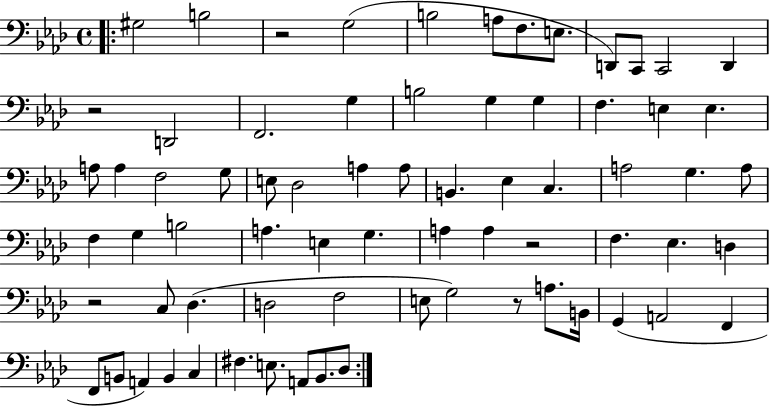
{
  \clef bass
  \time 4/4
  \defaultTimeSignature
  \key aes \major
  \repeat volta 2 { \bar ".|:" gis2 b2 | r2 g2( | b2 a8 f8. e8. | d,8) c,8 c,2 d,4 | \break r2 d,2 | f,2. g4 | b2 g4 g4 | f4. e4 e4. | \break a8 a4 f2 g8 | e8 des2 a4 a8 | b,4. ees4 c4. | a2 g4. a8 | \break f4 g4 b2 | a4. e4 g4. | a4 a4 r2 | f4. ees4. d4 | \break r2 c8 des4.( | d2 f2 | e8 g2) r8 a8. b,16 | g,4( a,2 f,4 | \break f,8 b,8 a,4) b,4 c4 | fis4. e8. a,8 bes,8. des8 | }
}